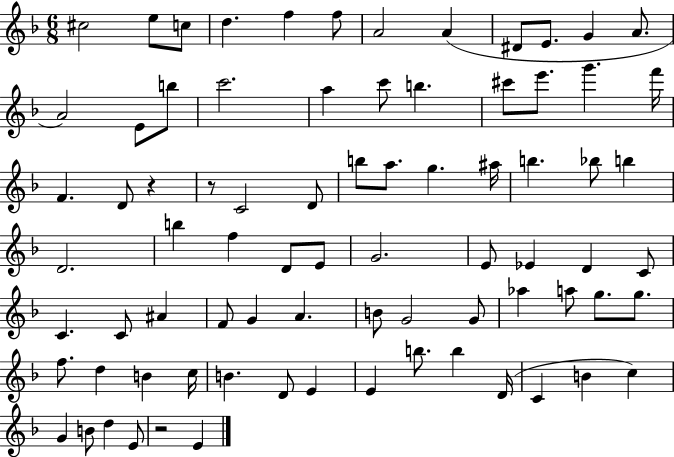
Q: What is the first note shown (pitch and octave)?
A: C#5